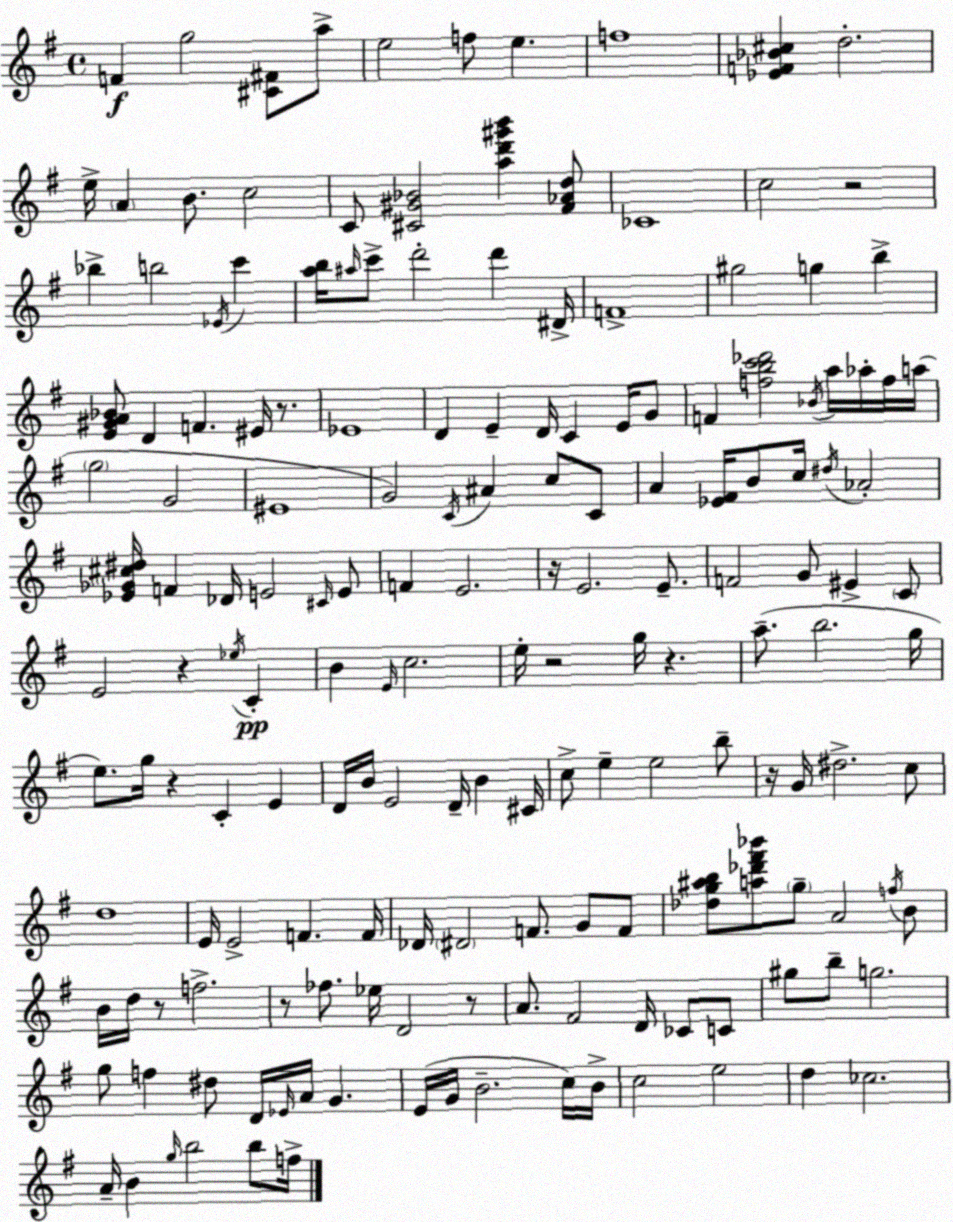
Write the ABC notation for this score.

X:1
T:
M:C
L:1/8
K:G
!f!=F2 g4 [^C^F] !accent!a | e4 =f e3 | =f8 | [_E=F_B^c]2 .d6 |
!accent!e/2 A2 B3/2 c4 | C [^C^G_B]4 [ad'^g'=b']2 [F_Ad] | _C8 | c4 z4 |
!accent!_b2 =b4 {/_E/2} c'2 | [ab]/2 {^a/2} !accent!c' .d'4 d'2 !accent!^D/2 | !accent!=F8 | ^g4 =g2 !accent!b2 |
[E^GA_B] D2 =F3 ^E/2 z3/2 | _E8 | D2 !tenuto!E2 D/2 C2 E/2 G | =F2 [=fbc'_d']4 {/_B/2} a/2 ._a/2 =f/2 (=a/2 |
g4 G4 | ^E8 | G4) {/C/2} ^A2 c C | A2 [_EF]/2 B c/2 {/^d/2} ._A4 |
[_E_G^c^d]/2 =F2 _D/2 =E4 {^C/2} =E | =F2 E6 | z/2 E6 !tenuto!E3/2 | =F4 G !accent!^E2 C |
E4 z2 {/_e/2} !pp!.C2 | B2 {E/2} c6 | .e/2 z4 g/2 z3 | (!tenuto!a3/2 b6 g/2 |
e3/2) g/2 z2 .C2 E2 | D/2 B/2 E4 !tenuto!D/2 B2 ^C/2 | !accent!c !tenuto!e2 e4 !tenuto!b | z/2 G/2 !accent!^d6 c |
d8 | E/2 !accent!E4 =F3 =F/2 | _D/2 ^D4 =F3/2 G =F | [_dg^ab] [=a_d'f'_b'] !tenuto!g =A4 {/=f/2} =B |
B/2 d/2 z !accent!=f6 | z _f3/2 _e/2 D4 z | A3/2 F4 D/2 _C =C | ^g !tenuto!b =g6 |
g =f2 ^d =D/2 {_E/2} A/2 G3 | (E/2 G/2 !tenuto!B6 c/2) !accent!B/2 | c4 e4 | d2 _c6 |
!tenuto!A/2 B2 {g/2} b4 b !accent!=f/2 |]